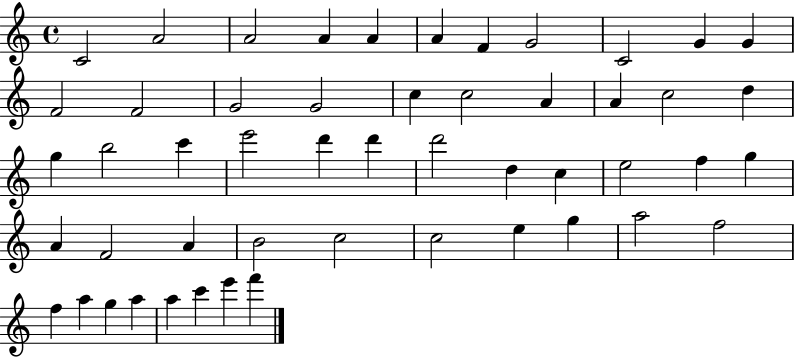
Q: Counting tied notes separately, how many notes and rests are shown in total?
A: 51